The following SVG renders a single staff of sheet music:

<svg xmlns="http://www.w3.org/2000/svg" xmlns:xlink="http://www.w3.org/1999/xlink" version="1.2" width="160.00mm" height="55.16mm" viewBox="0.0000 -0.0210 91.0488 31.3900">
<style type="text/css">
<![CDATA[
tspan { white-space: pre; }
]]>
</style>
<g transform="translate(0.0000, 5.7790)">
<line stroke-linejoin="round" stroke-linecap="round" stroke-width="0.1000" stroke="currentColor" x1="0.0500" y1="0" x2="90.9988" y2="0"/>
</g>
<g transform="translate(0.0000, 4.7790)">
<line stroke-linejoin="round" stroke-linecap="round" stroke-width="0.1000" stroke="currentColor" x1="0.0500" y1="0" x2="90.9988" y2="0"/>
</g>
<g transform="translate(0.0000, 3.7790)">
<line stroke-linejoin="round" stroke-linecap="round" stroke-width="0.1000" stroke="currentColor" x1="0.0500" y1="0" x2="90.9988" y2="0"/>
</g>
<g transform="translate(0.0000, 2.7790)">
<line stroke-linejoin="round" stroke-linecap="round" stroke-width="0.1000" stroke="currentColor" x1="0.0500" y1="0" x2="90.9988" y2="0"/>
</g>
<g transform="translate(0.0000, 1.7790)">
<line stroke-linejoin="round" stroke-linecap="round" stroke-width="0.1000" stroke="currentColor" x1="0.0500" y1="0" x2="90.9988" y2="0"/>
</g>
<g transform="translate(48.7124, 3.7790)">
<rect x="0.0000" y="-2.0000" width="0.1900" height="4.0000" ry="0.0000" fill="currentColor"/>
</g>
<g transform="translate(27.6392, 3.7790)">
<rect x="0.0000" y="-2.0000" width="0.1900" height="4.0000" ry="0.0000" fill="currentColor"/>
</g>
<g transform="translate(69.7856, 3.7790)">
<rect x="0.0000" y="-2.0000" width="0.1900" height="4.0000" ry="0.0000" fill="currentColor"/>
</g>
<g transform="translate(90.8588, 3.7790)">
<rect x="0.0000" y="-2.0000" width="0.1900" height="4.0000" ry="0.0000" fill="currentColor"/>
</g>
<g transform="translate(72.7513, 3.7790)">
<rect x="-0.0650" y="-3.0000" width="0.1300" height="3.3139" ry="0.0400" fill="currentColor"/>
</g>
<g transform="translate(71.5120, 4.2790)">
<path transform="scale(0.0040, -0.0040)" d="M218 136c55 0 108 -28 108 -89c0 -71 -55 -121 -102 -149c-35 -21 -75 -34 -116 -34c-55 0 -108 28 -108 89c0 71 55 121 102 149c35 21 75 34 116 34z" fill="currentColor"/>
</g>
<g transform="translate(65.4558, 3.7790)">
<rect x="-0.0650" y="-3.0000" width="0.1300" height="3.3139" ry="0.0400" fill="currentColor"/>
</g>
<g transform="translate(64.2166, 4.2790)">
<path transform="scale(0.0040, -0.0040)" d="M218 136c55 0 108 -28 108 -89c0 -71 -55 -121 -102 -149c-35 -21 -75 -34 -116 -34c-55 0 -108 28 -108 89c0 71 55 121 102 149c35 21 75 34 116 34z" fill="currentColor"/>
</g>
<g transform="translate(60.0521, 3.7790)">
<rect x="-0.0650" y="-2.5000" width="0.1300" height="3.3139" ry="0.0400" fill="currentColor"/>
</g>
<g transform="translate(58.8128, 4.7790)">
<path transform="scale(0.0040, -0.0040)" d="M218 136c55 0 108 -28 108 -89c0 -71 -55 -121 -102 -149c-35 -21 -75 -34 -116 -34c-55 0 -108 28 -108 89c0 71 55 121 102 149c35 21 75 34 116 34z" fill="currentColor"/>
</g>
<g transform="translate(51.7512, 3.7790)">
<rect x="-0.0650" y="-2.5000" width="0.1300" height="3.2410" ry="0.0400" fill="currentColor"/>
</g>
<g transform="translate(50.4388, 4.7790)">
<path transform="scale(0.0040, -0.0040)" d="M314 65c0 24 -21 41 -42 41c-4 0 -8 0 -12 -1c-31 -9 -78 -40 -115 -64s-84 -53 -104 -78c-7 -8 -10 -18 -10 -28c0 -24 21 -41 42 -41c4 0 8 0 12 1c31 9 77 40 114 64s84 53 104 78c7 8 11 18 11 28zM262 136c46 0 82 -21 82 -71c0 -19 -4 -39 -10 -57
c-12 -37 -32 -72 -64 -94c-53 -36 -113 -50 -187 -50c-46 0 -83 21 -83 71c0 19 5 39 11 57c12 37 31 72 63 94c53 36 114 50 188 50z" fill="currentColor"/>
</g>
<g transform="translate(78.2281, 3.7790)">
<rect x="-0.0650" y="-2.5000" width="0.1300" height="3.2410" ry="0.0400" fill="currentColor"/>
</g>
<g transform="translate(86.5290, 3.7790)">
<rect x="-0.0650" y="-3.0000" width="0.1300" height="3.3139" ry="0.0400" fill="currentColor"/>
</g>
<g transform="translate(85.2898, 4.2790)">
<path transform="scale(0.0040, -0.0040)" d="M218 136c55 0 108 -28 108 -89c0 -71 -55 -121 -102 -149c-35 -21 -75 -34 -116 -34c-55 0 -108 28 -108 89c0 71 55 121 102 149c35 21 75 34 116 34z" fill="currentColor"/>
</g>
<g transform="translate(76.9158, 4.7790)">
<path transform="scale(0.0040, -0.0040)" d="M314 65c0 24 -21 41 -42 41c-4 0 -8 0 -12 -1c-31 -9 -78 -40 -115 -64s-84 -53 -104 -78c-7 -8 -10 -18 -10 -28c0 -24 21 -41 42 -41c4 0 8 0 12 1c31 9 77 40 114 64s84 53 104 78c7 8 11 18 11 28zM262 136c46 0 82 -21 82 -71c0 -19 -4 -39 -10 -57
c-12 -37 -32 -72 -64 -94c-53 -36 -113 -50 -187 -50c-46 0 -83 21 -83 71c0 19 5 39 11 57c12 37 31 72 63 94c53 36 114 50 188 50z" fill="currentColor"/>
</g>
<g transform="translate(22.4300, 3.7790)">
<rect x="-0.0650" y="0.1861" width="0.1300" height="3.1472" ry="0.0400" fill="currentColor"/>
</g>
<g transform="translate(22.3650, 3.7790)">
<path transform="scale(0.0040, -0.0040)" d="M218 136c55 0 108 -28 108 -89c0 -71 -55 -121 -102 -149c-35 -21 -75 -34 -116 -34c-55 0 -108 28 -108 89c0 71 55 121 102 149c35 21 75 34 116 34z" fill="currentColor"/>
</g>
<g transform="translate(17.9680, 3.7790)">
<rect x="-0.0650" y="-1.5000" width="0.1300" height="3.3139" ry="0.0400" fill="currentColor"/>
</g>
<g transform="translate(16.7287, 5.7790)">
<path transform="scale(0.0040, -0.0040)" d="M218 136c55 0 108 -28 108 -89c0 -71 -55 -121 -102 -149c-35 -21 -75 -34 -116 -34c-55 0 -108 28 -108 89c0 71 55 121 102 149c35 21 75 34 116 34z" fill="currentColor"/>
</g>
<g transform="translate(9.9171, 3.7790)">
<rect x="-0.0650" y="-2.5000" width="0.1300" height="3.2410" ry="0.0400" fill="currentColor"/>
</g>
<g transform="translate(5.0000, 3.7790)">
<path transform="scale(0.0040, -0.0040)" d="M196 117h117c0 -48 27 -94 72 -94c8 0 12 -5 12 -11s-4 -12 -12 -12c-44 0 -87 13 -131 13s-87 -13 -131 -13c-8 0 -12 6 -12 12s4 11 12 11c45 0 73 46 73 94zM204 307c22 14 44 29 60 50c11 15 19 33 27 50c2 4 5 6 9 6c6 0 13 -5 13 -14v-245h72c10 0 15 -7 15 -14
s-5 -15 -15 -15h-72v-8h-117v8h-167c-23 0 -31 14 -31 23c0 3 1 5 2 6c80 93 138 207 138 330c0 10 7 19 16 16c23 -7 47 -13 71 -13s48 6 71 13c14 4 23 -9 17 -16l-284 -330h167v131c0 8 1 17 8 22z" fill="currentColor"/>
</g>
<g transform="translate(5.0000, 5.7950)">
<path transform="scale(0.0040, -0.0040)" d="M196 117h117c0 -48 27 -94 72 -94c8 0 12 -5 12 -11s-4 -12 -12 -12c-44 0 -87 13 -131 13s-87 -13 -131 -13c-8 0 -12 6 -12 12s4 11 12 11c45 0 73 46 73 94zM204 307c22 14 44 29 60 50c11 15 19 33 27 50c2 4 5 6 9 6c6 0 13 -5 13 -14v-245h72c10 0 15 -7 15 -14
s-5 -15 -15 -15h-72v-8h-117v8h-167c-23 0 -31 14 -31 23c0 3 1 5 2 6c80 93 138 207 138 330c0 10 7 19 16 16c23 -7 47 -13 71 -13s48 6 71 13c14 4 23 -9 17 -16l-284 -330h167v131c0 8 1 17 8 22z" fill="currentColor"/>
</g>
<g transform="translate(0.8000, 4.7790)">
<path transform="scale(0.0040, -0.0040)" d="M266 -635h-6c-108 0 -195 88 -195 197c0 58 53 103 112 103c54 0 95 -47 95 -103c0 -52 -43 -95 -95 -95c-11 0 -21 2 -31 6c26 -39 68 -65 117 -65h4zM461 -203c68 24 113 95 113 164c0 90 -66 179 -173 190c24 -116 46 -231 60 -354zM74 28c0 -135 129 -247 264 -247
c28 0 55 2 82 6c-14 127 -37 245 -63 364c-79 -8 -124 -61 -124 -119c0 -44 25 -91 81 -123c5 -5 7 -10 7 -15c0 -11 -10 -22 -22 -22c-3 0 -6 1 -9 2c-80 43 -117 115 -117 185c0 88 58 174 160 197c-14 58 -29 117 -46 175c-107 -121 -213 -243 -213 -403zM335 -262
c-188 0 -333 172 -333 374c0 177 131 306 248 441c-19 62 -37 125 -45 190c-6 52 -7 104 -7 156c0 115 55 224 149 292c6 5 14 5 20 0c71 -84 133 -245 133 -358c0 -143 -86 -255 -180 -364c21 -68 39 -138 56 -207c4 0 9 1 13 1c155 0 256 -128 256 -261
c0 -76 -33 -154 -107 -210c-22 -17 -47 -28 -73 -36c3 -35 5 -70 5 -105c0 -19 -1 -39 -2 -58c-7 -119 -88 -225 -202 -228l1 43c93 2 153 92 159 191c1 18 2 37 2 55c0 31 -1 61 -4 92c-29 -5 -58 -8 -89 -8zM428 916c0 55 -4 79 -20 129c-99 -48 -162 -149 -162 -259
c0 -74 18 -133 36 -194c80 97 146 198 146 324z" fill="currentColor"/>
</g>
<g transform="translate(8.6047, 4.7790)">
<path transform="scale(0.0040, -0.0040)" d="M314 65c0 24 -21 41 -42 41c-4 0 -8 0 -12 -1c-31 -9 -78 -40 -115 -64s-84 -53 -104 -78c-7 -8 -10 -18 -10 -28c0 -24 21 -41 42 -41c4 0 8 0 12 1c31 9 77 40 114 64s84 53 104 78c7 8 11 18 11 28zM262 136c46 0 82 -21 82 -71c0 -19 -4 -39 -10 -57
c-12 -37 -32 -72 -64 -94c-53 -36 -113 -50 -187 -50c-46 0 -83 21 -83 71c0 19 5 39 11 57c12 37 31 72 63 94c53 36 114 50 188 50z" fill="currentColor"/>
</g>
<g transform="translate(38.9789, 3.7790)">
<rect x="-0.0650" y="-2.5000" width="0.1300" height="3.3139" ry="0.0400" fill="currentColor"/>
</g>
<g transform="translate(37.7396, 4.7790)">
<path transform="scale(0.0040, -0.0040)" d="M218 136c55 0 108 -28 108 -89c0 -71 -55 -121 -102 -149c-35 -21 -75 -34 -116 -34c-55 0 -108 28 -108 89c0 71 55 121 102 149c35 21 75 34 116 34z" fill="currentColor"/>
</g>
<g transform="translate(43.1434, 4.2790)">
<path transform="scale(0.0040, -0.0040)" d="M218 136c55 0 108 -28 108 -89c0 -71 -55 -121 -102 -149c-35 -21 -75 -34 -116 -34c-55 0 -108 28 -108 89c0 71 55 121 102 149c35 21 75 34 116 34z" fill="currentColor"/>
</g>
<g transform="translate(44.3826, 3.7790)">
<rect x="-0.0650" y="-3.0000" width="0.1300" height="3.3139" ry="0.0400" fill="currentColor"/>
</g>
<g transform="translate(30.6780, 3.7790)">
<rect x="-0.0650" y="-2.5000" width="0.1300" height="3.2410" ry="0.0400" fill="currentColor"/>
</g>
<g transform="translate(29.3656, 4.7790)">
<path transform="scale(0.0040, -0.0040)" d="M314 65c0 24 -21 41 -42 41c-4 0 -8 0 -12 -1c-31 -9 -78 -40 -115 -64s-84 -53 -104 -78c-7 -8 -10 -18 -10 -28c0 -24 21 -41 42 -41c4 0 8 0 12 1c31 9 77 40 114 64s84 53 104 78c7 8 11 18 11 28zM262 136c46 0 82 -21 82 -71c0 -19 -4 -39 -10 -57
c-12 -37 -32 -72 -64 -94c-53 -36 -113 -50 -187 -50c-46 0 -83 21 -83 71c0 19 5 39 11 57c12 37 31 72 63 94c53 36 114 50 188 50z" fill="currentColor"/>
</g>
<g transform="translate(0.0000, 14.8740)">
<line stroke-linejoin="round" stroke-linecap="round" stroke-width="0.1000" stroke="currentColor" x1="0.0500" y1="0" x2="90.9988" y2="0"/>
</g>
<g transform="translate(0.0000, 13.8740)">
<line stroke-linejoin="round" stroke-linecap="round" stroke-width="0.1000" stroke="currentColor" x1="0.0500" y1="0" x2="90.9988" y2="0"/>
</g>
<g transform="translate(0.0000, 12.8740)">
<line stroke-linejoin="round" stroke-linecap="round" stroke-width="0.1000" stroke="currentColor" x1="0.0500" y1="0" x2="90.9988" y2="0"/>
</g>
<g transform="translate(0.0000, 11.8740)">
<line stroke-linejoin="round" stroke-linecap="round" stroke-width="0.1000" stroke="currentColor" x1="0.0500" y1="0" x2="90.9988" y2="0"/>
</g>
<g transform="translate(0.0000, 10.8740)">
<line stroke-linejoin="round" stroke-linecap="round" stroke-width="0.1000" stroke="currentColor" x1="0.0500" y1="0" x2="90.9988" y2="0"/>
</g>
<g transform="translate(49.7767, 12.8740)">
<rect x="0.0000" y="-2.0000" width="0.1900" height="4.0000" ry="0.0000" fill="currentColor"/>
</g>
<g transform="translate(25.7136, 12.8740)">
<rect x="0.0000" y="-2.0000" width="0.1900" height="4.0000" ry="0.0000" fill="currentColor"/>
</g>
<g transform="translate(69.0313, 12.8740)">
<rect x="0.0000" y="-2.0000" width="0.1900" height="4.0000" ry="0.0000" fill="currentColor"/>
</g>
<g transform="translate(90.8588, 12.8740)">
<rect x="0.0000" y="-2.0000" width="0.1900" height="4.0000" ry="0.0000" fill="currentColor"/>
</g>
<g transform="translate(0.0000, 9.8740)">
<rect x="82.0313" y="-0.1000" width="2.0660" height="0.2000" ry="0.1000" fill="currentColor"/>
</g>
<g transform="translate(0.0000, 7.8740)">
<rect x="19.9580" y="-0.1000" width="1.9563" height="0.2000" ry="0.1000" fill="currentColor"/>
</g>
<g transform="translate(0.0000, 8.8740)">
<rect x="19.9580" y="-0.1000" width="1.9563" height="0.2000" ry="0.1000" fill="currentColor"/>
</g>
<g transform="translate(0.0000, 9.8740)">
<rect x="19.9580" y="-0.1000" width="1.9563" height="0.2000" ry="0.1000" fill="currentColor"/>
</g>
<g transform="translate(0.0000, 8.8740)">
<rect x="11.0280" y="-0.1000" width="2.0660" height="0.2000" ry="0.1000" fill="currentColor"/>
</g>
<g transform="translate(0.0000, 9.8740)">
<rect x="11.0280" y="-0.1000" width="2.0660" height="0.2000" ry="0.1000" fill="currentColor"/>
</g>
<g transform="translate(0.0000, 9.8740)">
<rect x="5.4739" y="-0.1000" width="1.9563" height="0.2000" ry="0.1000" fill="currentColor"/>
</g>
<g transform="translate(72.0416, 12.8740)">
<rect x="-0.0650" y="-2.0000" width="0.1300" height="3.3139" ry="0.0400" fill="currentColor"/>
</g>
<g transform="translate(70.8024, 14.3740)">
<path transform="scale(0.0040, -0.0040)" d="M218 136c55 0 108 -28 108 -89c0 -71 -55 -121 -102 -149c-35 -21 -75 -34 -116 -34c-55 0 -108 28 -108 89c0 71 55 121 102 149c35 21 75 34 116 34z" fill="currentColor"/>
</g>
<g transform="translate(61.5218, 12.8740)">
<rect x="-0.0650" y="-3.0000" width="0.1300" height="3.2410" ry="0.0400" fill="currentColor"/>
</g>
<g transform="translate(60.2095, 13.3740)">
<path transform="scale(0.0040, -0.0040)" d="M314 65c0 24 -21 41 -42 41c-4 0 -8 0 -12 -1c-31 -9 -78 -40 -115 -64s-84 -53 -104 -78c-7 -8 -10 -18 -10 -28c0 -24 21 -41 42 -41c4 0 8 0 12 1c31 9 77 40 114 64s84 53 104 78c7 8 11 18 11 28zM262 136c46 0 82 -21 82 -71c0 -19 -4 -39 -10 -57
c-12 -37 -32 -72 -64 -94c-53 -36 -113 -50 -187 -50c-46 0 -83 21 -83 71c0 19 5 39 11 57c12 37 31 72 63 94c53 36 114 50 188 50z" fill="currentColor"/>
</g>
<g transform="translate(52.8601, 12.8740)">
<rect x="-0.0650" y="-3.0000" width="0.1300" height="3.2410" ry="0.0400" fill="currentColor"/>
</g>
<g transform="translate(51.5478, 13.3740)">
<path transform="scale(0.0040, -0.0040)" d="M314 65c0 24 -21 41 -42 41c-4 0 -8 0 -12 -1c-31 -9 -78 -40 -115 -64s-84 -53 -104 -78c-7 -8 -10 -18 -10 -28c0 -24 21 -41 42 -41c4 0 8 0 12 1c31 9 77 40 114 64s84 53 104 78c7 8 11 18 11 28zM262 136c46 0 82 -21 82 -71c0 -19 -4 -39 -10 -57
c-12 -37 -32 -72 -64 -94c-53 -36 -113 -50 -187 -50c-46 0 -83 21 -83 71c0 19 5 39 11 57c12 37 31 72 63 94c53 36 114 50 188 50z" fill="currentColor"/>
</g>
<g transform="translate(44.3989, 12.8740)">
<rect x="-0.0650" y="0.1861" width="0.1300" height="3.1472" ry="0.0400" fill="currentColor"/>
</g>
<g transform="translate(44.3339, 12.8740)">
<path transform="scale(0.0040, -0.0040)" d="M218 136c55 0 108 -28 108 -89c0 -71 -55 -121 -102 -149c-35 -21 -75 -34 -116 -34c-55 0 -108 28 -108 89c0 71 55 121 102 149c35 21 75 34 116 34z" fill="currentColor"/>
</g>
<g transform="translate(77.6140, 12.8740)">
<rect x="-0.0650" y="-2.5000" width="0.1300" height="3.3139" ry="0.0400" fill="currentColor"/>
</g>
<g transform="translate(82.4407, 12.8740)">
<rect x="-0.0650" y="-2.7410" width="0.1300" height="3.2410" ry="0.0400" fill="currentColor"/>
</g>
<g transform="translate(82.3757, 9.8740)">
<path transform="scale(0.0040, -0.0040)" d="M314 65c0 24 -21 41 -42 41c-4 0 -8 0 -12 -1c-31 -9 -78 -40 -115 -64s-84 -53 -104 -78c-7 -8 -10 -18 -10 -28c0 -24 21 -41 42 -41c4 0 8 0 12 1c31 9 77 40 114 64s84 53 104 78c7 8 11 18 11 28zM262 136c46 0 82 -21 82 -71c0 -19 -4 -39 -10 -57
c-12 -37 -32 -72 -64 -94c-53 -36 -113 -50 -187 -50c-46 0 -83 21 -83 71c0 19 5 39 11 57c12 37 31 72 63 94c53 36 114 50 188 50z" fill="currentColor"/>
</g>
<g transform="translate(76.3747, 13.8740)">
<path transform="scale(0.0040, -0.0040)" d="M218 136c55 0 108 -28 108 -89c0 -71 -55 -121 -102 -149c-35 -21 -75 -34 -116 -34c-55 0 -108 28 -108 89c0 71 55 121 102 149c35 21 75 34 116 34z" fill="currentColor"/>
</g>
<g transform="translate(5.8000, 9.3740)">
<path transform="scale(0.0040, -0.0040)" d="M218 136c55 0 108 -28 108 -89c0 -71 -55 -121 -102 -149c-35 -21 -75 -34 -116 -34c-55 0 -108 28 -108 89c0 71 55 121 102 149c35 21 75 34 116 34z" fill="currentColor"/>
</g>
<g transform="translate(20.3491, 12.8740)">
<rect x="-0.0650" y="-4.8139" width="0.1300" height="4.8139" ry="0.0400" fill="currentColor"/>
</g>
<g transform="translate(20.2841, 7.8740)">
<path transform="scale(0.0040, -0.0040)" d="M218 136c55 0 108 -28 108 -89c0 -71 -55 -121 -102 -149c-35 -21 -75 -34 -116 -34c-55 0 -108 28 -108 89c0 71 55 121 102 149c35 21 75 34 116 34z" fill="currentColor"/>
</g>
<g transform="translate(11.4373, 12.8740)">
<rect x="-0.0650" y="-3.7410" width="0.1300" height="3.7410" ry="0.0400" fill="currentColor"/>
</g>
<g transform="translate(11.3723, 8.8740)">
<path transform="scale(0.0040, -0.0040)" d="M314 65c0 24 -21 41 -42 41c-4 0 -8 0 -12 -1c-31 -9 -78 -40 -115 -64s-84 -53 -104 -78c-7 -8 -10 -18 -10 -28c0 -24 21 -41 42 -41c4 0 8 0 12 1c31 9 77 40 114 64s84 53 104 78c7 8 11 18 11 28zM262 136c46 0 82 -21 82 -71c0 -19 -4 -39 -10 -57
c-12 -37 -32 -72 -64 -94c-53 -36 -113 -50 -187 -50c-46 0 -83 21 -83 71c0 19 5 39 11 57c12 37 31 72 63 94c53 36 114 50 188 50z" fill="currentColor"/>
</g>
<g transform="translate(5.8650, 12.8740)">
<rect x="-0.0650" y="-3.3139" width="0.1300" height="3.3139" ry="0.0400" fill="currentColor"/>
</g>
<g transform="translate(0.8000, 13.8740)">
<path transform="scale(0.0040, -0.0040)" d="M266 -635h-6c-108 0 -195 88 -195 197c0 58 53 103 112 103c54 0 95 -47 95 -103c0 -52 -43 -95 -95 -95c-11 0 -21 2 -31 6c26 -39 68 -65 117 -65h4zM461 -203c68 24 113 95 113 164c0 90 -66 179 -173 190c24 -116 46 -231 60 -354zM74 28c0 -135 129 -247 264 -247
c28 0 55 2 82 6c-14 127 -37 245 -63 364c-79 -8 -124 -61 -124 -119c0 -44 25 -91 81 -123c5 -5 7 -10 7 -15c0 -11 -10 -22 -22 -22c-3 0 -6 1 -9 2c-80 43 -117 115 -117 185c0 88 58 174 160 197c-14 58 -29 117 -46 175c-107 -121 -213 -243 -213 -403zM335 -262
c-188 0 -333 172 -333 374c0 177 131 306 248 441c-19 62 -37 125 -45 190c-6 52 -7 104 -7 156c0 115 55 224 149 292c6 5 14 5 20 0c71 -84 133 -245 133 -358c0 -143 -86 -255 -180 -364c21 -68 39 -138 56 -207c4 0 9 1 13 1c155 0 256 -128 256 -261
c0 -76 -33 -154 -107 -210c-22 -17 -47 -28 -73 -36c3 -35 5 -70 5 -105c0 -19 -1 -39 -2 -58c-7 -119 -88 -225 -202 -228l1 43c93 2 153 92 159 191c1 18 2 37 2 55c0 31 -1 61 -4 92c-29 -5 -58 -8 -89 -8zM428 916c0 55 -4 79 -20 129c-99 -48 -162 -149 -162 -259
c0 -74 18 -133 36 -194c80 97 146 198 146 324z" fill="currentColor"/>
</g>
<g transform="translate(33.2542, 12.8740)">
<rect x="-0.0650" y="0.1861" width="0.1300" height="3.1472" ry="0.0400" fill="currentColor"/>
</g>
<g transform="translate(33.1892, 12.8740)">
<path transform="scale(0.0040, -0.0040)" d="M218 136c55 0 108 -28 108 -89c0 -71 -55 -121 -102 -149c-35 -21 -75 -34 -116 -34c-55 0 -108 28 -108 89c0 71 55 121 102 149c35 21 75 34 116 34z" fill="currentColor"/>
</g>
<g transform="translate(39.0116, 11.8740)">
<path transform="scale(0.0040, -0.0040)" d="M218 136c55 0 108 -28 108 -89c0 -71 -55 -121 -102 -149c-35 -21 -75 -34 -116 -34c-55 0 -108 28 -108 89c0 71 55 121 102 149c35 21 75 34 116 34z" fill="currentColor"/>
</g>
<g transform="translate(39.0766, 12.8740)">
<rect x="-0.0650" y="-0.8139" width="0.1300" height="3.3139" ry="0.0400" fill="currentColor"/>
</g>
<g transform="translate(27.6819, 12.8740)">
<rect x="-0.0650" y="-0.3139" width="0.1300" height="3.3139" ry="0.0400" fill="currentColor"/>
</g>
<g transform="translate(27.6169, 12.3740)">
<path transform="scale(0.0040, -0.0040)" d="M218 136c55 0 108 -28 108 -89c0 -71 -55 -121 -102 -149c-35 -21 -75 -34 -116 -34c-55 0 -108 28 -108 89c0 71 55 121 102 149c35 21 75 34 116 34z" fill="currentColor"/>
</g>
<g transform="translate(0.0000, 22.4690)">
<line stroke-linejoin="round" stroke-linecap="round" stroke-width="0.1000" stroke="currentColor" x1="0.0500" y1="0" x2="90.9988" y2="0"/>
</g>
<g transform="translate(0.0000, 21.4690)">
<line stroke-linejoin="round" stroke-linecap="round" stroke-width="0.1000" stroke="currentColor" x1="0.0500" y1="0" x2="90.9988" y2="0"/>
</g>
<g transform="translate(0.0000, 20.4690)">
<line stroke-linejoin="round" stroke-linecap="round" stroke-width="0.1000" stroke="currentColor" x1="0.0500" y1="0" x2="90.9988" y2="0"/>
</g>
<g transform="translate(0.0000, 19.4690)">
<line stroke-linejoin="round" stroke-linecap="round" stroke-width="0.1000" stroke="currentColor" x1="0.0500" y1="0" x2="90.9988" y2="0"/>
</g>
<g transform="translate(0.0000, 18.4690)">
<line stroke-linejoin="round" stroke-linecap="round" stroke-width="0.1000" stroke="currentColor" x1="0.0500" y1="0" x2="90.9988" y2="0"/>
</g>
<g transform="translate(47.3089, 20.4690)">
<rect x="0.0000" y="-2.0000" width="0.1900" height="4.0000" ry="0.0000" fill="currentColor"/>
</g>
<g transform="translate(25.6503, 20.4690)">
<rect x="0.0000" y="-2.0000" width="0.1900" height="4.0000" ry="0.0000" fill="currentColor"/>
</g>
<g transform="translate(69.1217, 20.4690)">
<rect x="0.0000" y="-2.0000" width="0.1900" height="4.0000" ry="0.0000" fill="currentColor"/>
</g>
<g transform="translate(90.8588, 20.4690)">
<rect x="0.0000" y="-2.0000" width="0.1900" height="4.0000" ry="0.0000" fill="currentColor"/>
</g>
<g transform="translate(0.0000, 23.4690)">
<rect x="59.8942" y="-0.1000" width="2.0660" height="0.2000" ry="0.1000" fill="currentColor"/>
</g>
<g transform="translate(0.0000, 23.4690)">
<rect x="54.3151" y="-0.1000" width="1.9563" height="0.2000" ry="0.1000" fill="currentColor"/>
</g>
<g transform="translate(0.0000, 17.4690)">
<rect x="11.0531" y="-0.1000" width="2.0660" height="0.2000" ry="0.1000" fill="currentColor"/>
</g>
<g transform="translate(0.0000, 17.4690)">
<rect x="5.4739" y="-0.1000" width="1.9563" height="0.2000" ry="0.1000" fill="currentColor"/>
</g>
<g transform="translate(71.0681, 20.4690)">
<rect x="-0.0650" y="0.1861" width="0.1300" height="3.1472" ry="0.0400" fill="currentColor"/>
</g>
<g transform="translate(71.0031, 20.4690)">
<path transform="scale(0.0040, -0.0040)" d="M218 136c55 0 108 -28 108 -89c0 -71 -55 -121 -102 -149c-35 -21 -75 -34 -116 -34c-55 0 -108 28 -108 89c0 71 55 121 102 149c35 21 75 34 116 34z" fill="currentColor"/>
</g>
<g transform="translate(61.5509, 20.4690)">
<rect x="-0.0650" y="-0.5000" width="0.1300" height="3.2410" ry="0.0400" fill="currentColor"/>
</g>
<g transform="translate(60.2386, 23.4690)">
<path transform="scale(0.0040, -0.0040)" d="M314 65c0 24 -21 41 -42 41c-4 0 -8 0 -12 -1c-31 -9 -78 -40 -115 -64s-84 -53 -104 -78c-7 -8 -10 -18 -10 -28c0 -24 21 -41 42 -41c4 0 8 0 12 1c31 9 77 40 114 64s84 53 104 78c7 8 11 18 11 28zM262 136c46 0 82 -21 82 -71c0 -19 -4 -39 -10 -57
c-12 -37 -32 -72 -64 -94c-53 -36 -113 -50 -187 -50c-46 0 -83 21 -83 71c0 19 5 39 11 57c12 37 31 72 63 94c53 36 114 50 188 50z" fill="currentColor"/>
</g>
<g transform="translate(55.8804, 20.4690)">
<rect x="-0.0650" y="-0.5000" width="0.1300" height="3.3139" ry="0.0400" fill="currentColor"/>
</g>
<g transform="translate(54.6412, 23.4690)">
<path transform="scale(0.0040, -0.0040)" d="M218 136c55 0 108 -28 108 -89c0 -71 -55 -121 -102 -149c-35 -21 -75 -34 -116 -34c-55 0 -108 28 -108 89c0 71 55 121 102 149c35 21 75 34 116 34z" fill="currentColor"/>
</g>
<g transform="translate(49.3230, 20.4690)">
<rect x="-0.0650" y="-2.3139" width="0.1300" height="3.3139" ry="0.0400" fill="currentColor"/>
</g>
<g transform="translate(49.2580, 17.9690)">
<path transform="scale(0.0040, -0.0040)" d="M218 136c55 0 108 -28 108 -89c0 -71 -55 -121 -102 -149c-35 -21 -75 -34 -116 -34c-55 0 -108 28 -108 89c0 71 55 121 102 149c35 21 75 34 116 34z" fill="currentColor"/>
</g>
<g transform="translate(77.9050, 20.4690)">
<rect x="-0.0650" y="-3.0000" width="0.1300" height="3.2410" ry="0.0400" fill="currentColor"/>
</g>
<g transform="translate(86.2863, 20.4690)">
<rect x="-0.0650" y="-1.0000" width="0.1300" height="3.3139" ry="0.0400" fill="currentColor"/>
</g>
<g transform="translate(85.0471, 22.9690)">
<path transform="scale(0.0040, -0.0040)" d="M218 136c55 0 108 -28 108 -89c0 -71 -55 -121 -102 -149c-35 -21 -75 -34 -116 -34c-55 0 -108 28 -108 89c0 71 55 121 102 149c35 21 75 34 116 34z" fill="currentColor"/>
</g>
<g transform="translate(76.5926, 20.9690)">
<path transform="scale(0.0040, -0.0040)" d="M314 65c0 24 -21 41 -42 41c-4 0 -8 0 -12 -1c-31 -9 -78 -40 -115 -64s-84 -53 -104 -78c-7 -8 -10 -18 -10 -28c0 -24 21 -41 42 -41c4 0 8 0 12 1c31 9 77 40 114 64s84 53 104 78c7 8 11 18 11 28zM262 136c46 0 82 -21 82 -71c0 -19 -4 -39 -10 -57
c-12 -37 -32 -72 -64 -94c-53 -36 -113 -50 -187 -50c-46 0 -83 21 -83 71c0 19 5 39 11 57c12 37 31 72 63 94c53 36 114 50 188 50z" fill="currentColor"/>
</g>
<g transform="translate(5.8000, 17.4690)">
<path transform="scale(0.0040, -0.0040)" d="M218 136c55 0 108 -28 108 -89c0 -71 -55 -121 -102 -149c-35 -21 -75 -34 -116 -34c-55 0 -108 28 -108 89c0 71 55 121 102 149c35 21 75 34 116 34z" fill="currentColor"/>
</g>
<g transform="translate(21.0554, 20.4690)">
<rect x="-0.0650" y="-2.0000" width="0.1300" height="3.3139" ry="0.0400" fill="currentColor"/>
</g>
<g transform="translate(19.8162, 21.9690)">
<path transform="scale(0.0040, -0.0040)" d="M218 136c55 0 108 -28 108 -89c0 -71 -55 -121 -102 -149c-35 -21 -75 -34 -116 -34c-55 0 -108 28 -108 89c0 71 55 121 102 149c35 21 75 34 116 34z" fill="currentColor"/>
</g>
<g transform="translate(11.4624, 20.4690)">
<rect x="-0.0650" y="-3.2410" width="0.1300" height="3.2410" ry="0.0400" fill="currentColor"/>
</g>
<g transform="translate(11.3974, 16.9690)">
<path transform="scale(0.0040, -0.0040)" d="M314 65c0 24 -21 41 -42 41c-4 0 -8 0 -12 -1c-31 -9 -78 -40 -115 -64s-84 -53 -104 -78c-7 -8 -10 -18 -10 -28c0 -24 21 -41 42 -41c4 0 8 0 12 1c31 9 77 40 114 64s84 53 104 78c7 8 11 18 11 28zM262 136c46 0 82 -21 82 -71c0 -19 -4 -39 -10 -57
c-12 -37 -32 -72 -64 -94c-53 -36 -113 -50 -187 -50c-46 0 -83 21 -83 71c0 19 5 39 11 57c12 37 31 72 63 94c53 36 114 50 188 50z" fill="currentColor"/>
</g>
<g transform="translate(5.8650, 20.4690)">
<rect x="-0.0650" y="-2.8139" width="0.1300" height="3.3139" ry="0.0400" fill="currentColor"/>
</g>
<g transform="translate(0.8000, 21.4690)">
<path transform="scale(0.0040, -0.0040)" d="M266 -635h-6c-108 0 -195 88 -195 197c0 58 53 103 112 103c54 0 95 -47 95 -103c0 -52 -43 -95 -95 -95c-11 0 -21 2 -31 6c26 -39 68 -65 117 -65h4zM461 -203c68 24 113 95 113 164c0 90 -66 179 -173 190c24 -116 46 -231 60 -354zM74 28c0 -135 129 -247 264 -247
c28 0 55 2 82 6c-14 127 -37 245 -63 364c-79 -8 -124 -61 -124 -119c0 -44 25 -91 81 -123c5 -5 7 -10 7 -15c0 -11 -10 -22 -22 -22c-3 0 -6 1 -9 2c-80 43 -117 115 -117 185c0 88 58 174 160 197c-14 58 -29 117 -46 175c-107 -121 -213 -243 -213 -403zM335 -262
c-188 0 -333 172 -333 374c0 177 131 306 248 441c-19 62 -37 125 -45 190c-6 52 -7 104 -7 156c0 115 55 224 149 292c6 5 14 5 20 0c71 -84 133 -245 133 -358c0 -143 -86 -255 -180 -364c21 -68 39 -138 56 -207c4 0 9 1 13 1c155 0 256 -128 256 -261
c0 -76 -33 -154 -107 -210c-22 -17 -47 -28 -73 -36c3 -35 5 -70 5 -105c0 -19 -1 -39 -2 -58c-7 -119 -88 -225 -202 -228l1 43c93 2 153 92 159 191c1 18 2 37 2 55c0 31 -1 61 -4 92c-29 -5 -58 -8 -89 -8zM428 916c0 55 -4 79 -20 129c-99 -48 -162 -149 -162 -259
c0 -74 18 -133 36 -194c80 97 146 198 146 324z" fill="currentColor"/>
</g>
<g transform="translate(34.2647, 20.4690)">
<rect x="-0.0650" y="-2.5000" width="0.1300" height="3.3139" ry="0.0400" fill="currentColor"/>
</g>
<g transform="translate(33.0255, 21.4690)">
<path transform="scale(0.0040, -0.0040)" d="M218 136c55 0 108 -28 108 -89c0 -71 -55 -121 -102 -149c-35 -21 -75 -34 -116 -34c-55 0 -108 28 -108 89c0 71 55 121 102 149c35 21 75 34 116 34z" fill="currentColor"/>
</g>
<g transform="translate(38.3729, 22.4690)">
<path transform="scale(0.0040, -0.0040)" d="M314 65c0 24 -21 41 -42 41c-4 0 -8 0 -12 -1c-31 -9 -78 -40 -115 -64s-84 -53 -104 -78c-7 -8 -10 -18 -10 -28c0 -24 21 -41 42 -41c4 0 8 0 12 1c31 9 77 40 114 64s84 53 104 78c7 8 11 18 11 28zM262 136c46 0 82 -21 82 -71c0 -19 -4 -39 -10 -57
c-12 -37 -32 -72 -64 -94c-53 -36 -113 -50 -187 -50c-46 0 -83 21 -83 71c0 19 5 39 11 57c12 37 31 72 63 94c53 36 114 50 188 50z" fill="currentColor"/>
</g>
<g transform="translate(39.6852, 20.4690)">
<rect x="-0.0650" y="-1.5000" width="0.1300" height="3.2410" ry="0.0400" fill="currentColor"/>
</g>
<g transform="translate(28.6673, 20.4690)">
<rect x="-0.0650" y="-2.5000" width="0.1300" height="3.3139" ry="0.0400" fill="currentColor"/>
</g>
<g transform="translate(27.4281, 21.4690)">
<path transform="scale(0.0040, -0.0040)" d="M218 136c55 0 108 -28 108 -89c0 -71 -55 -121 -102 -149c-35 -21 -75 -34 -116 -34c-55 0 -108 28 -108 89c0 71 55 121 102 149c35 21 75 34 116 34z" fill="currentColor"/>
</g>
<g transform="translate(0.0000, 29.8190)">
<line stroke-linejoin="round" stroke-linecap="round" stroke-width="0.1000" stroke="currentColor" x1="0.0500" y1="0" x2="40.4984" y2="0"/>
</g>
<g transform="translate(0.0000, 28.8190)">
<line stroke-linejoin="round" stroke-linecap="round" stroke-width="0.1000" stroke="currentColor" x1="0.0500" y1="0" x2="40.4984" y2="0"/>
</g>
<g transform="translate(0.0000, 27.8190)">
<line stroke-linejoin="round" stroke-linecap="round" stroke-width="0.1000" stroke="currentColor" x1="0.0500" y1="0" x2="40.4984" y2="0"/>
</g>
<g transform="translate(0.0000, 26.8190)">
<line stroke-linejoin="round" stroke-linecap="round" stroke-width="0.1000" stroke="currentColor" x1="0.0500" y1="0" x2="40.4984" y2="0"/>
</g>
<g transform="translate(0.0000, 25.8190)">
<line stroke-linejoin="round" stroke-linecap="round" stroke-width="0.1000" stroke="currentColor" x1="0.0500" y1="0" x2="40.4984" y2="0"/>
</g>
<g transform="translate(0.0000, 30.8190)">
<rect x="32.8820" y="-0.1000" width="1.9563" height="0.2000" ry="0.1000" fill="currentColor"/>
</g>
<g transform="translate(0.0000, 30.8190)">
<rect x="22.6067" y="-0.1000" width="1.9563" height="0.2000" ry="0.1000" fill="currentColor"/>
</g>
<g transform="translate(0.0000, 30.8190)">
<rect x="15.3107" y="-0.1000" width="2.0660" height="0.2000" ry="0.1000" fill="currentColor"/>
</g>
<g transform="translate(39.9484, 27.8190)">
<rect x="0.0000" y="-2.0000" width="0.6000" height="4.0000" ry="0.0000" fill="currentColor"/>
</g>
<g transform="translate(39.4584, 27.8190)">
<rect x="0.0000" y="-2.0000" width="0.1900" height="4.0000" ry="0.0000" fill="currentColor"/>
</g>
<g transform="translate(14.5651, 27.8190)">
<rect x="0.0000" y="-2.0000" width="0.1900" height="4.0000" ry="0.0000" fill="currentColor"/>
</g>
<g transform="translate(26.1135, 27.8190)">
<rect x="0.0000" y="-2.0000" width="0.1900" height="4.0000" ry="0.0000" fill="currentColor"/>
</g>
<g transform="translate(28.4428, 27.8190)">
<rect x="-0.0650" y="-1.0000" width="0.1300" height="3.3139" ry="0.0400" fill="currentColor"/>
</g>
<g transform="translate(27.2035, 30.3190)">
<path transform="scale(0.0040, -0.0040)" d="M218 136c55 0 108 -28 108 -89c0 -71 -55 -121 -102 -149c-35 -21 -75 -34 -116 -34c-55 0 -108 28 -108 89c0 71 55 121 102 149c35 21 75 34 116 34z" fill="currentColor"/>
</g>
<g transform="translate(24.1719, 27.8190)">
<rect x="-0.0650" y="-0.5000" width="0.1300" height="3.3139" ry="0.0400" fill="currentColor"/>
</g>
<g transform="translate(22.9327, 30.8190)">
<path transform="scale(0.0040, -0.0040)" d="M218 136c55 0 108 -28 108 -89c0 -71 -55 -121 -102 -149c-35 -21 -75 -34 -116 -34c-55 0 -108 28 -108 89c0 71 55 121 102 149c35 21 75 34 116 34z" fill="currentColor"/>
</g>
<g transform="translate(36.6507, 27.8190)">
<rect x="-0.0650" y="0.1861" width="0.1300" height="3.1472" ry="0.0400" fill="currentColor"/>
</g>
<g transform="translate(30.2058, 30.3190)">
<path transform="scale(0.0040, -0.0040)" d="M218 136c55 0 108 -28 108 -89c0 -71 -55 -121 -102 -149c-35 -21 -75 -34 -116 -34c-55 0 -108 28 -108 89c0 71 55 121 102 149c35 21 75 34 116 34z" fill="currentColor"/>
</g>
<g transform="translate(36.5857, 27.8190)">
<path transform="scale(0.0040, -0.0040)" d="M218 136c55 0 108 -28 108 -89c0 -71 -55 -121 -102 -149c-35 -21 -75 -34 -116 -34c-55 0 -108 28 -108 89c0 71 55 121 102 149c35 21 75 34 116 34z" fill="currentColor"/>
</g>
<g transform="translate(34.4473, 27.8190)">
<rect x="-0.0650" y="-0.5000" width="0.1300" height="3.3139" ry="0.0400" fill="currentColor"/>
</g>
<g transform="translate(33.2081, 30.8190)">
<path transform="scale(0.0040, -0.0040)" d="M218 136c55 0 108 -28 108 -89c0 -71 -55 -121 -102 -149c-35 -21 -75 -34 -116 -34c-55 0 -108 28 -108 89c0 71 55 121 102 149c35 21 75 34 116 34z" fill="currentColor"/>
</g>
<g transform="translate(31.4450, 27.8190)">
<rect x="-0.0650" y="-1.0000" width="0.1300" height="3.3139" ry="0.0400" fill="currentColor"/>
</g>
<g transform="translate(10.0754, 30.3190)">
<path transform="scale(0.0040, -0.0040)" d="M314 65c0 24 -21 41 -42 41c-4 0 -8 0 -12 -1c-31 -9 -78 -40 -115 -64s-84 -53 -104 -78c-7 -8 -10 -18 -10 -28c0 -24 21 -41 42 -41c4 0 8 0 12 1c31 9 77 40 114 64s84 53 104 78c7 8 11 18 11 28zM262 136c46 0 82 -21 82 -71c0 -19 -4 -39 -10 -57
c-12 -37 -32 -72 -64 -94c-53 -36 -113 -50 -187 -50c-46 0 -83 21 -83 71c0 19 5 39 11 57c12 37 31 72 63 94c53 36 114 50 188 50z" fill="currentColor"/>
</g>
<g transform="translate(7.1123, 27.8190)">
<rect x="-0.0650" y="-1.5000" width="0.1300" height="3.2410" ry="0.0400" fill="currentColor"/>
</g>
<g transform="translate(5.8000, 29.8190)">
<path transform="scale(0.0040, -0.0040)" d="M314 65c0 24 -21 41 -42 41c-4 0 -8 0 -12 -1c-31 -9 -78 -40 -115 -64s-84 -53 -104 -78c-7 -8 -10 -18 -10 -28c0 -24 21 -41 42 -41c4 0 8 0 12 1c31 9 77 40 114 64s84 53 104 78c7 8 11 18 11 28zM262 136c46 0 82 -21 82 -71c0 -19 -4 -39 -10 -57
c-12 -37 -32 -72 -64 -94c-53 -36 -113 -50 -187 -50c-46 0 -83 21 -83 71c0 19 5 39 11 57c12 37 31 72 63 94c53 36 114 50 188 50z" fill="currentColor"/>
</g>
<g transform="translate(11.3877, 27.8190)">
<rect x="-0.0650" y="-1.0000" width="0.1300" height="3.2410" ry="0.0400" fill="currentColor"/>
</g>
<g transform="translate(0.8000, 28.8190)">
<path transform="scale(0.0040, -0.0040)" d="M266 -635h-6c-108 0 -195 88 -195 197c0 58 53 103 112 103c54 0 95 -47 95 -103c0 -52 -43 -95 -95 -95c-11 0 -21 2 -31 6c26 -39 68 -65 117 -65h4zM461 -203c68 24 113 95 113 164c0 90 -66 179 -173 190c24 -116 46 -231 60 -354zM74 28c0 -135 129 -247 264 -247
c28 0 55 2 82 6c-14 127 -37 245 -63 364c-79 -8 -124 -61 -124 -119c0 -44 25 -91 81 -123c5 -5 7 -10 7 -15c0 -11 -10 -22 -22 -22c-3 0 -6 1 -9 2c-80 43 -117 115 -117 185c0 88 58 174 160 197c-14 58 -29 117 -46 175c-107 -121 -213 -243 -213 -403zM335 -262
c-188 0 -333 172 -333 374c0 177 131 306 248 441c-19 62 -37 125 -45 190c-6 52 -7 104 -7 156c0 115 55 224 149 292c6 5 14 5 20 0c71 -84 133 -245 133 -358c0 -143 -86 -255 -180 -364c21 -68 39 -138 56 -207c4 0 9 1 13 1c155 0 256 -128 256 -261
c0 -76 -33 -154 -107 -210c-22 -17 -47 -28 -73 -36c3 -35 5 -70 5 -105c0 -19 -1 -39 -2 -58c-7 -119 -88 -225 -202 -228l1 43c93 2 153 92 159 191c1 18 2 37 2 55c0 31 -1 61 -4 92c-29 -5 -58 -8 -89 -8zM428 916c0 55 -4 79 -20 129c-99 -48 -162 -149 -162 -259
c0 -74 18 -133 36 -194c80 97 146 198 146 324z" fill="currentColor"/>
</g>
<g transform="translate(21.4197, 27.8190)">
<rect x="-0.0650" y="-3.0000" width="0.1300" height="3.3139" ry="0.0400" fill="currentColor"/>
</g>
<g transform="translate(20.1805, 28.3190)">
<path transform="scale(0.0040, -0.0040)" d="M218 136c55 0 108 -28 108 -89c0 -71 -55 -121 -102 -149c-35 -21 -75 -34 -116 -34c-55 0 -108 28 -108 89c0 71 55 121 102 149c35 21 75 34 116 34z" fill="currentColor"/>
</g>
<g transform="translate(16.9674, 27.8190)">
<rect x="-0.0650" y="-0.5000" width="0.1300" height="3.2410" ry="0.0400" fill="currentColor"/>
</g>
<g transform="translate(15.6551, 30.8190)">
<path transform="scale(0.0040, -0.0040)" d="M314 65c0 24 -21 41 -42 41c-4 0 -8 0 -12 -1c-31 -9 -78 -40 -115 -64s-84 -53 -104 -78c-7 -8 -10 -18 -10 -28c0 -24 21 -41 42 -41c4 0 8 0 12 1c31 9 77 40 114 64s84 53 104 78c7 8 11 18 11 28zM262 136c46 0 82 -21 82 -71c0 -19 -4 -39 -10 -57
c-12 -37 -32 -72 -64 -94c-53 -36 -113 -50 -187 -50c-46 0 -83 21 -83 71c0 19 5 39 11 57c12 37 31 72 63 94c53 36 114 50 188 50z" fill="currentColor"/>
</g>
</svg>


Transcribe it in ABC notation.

X:1
T:
M:4/4
L:1/8
K:C
G4 E2 B2 | G4 G2 A2 | G4 G2 A2 | A2 G4 A2 |
b2 c'4 e'2 | c2 B2 d2 B2 | A4 A4 | F2 G2 a4 |
a2 b4 F2 | G2 G2 E4 | g2 C2 C4 | B2 A4 D2 |
E4 D4 | C4 A2 C2 | D2 D2 C2 B2 |]